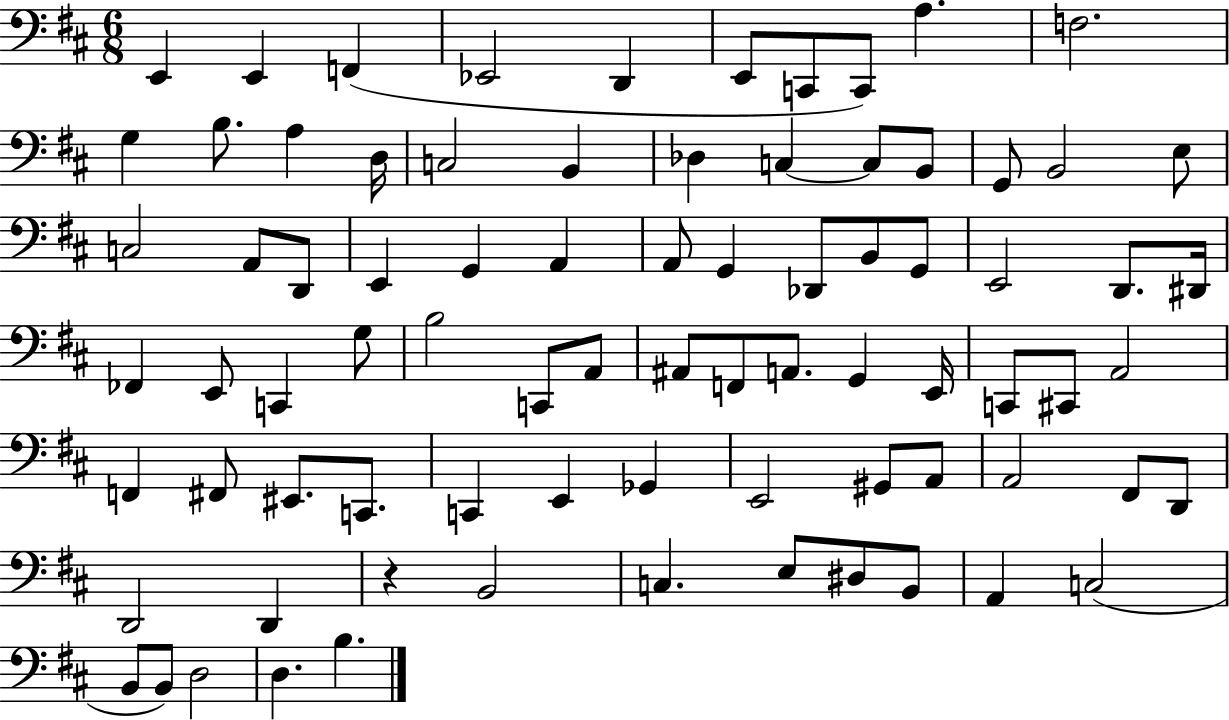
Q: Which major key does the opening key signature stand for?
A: D major